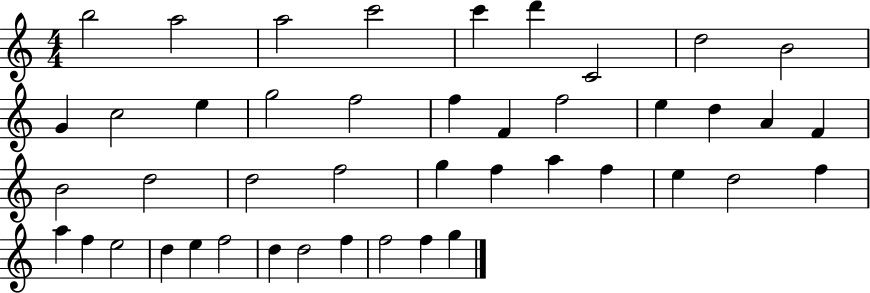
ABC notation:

X:1
T:
M:4/4
L:1/8
K:C
b4 a4 | a4 c'4 | c'2 d'2 C4 | d4 B4 |
G2 c4 e2 | g4 f4 | f2 F2 f4 | e2 d2 A2 F2 |
B4 d4 | d4 f4 | g2 f2 a2 f2 | e2 d4 f2 |
a2 f2 e4 | d2 e2 f4 | d2 d4 f2 | f4 f2 g2 |]